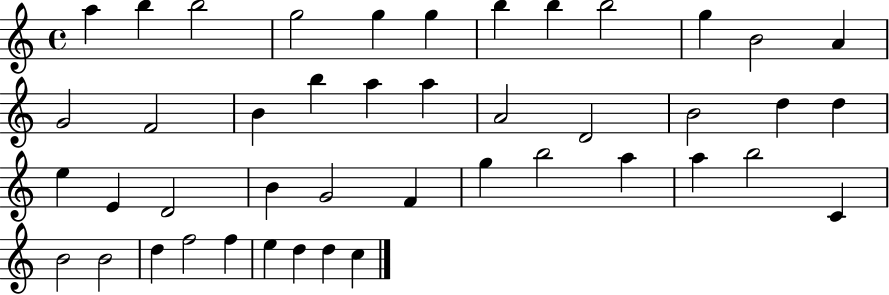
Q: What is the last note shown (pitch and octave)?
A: C5